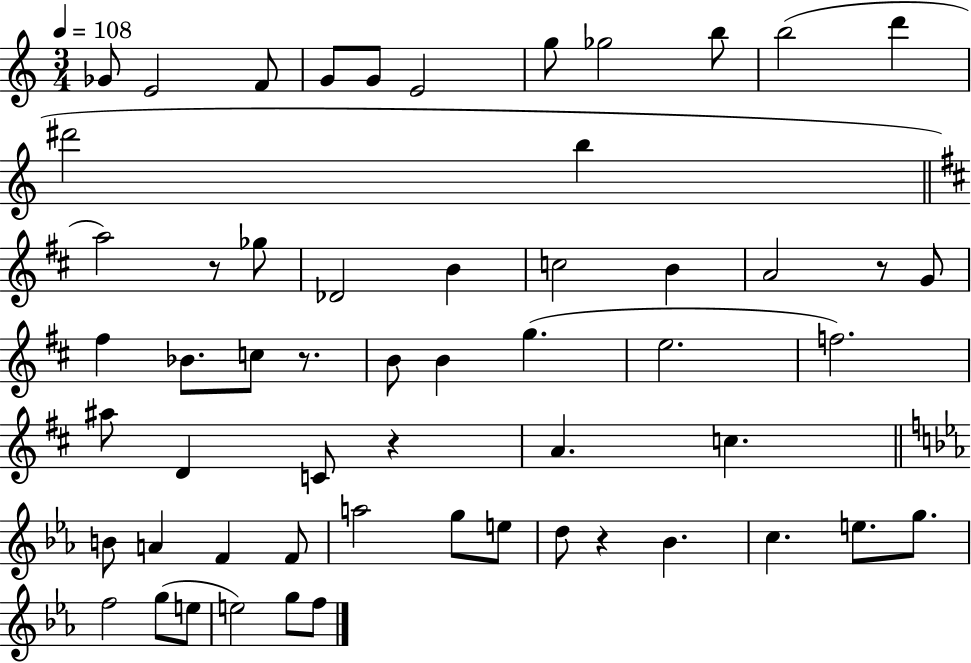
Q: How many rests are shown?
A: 5